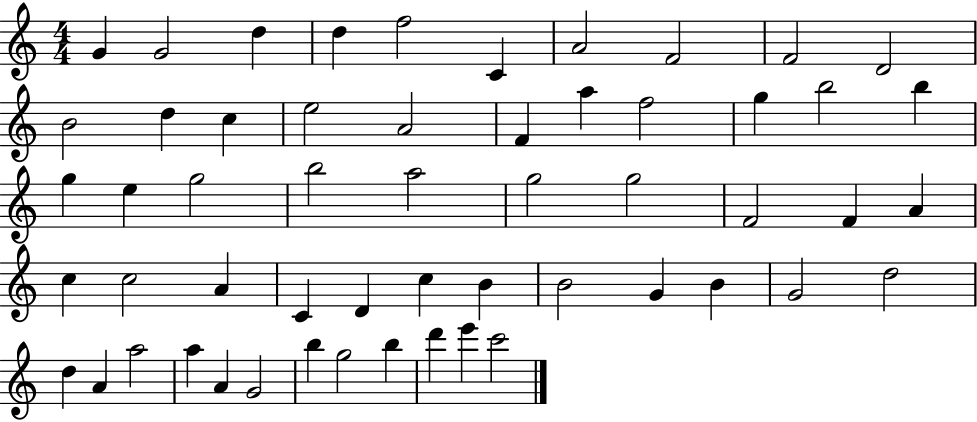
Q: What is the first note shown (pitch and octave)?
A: G4